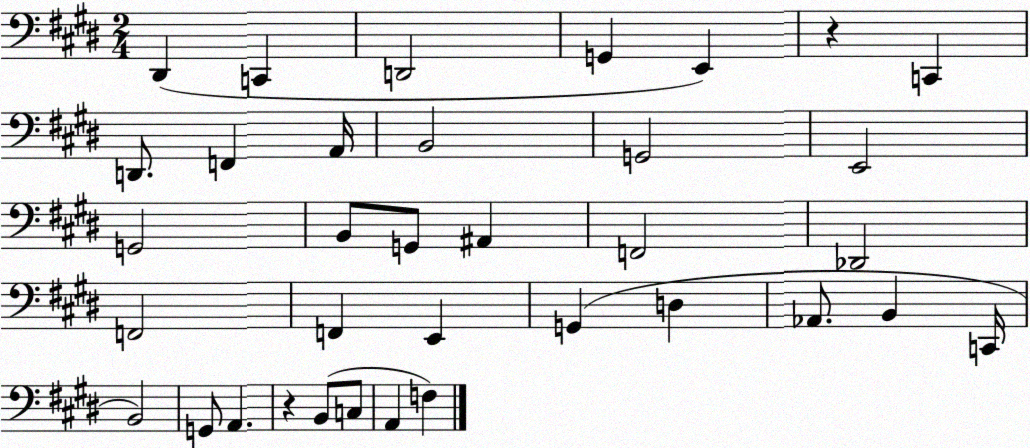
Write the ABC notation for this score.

X:1
T:
M:2/4
L:1/8
K:E clef=bass
(D,,2 =C,,2 | =D,,4 | =G,,2 E,,2) | z2 =C,,2 |
=D,,3/2 =F,,2 A,,/2 | B,,4 | =G,,4 | E,,4 |
=G,,4 | B,, =G,, ^A,,2 | =F,,4 | _D,,4 |
=F,,4 | =F,,2 E,,2 | (=G,,2 =D,2 | _A,,3/2 B,,2 =C,,/2 |
B,,4) | =G,, A,,3 | z2 (B,, =C, | A,,2 =F,2) |]